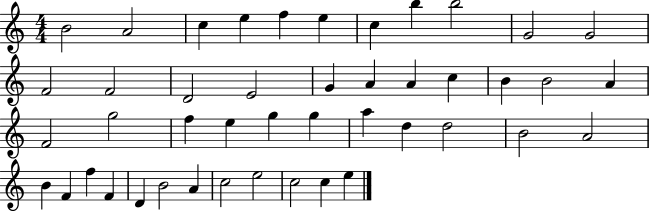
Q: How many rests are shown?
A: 0